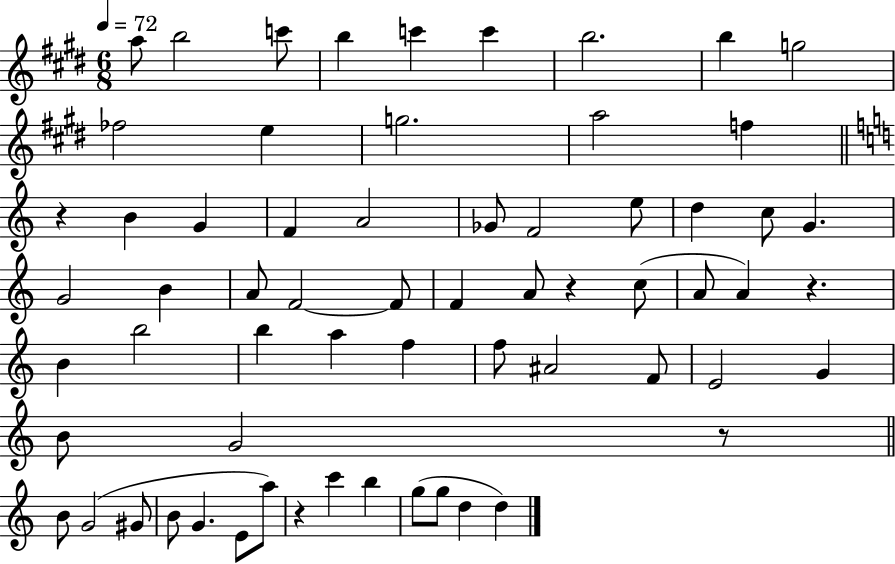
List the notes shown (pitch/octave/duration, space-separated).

A5/e B5/h C6/e B5/q C6/q C6/q B5/h. B5/q G5/h Fb5/h E5/q G5/h. A5/h F5/q R/q B4/q G4/q F4/q A4/h Gb4/e F4/h E5/e D5/q C5/e G4/q. G4/h B4/q A4/e F4/h F4/e F4/q A4/e R/q C5/e A4/e A4/q R/q. B4/q B5/h B5/q A5/q F5/q F5/e A#4/h F4/e E4/h G4/q B4/e G4/h R/e B4/e G4/h G#4/e B4/e G4/q. E4/e A5/e R/q C6/q B5/q G5/e G5/e D5/q D5/q